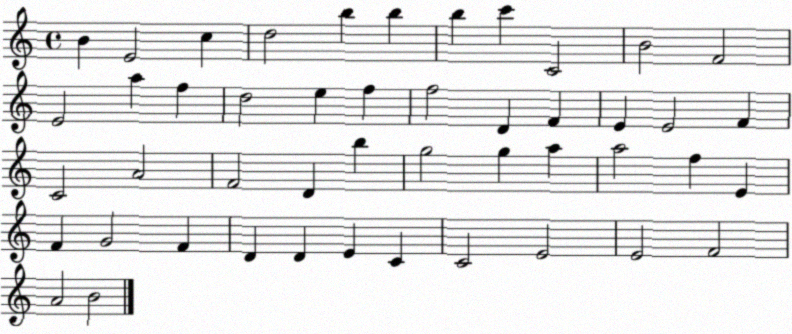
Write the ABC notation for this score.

X:1
T:
M:C
L:1/8
K:C
B2 E4 c2 | d4 b2 b2 | b2 c'2 C4 | B4 F4 |
E4 a2 f2 | d4 e2 f2 | f4 D2 F2 | E2 E4 F2 |
C4 A4 | F4 D2 b2 | g4 g2 a2 | a4 f2 E2 |
F2 G4 F2 | D2 D2 E2 C2 | C4 E4 | E4 F4 |
A4 B4 |]